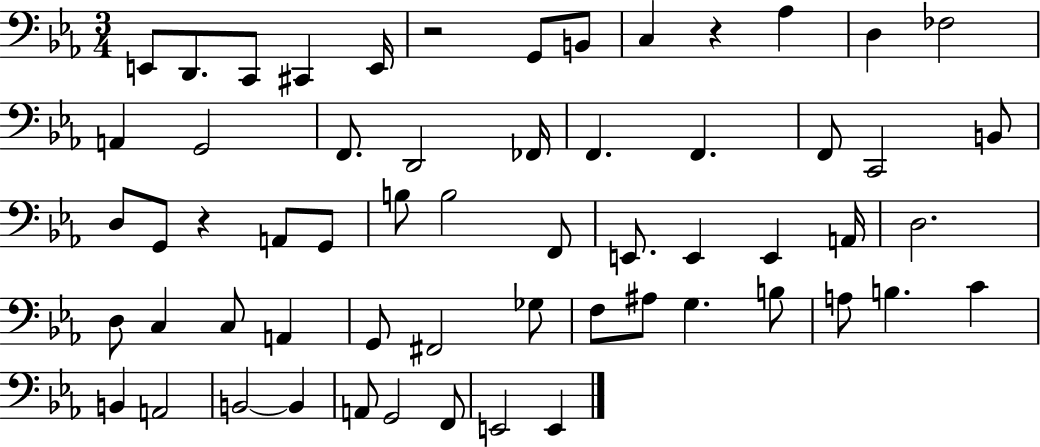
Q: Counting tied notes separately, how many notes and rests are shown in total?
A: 59